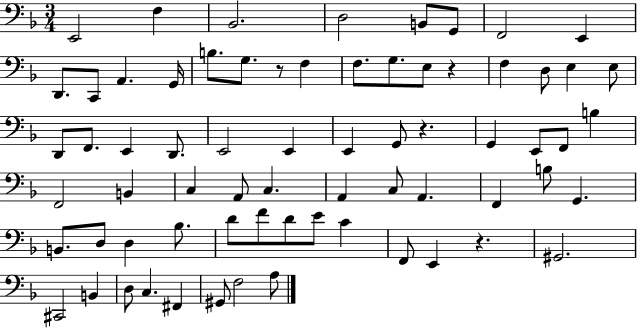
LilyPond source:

{
  \clef bass
  \numericTimeSignature
  \time 3/4
  \key f \major
  e,2 f4 | bes,2. | d2 b,8 g,8 | f,2 e,4 | \break d,8. c,8 a,4. g,16 | b8. g8. r8 f4 | f8. g8. e8 r4 | f4 d8 e4 e8 | \break d,8 f,8. e,4 d,8. | e,2 e,4 | e,4 g,8 r4. | g,4 e,8 f,8 b4 | \break f,2 b,4 | c4 a,8 c4. | a,4 c8 a,4. | f,4 b8 g,4. | \break b,8. d8 d4 bes8. | d'8 f'8 d'8 e'8 c'4 | f,8 e,4 r4. | gis,2. | \break cis,2 b,4 | d8 c4. fis,4 | gis,8 f2 a8 | \bar "|."
}